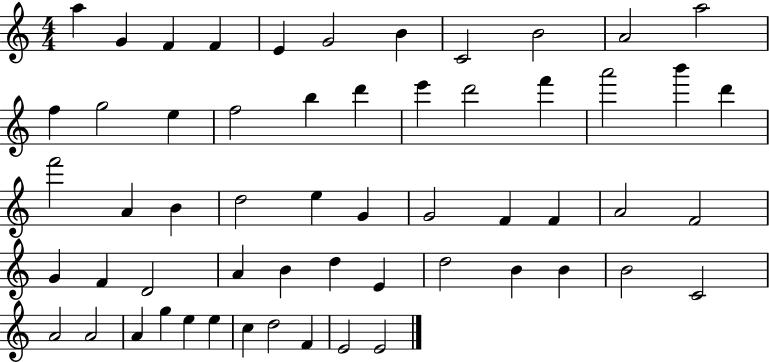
X:1
T:
M:4/4
L:1/8
K:C
a2 G2 F2 F2 | E2 G4 B2 | C4 B4 | A4 a4 |
f2 g4 e2 | f4 b2 d'2 | e'2 d'4 f'2 | a'4 b'2 d'2 |
f'4 A2 B2 | d4 e2 G2 | G4 F2 F2 | A4 F4 |
G2 F2 D4 | A2 B2 d2 E2 | d4 B2 B2 | B4 C4 |
A4 A4 | A2 g2 e2 e2 | c2 d4 F2 | E4 E4 |]